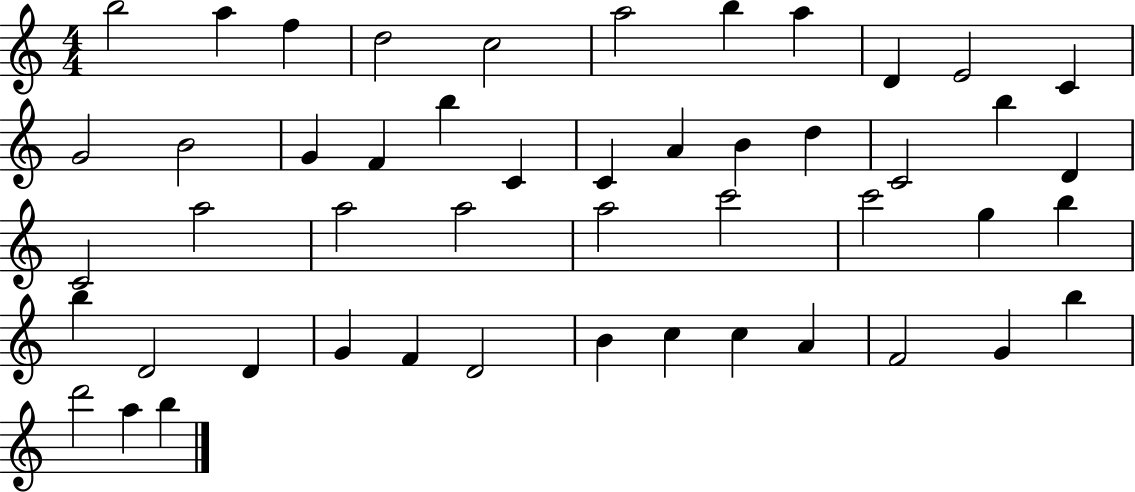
B5/h A5/q F5/q D5/h C5/h A5/h B5/q A5/q D4/q E4/h C4/q G4/h B4/h G4/q F4/q B5/q C4/q C4/q A4/q B4/q D5/q C4/h B5/q D4/q C4/h A5/h A5/h A5/h A5/h C6/h C6/h G5/q B5/q B5/q D4/h D4/q G4/q F4/q D4/h B4/q C5/q C5/q A4/q F4/h G4/q B5/q D6/h A5/q B5/q